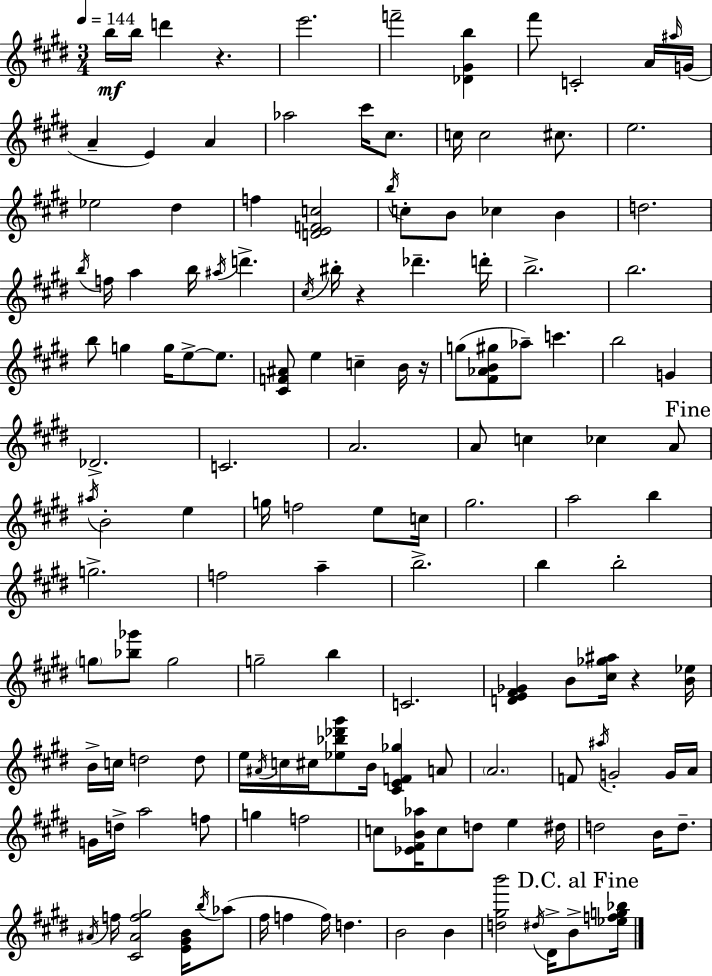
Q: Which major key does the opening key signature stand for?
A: E major